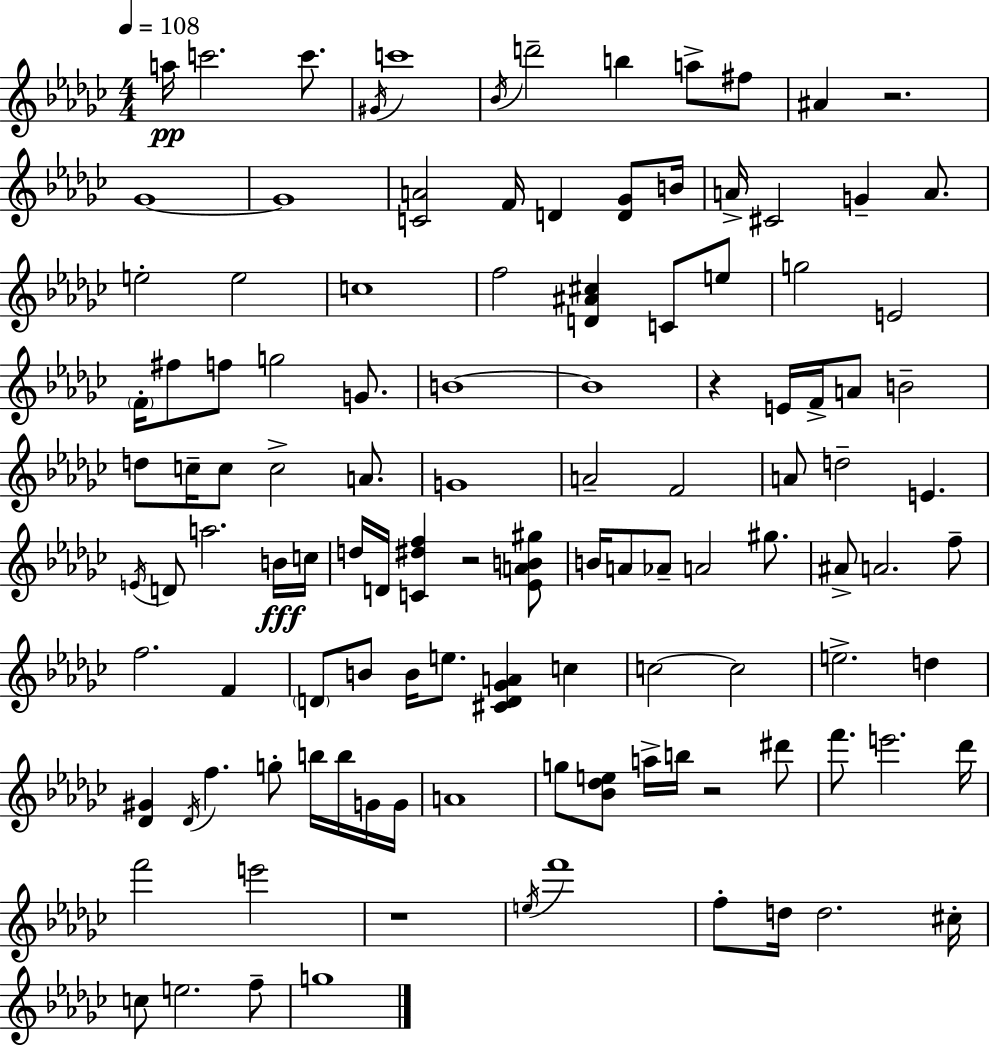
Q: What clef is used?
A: treble